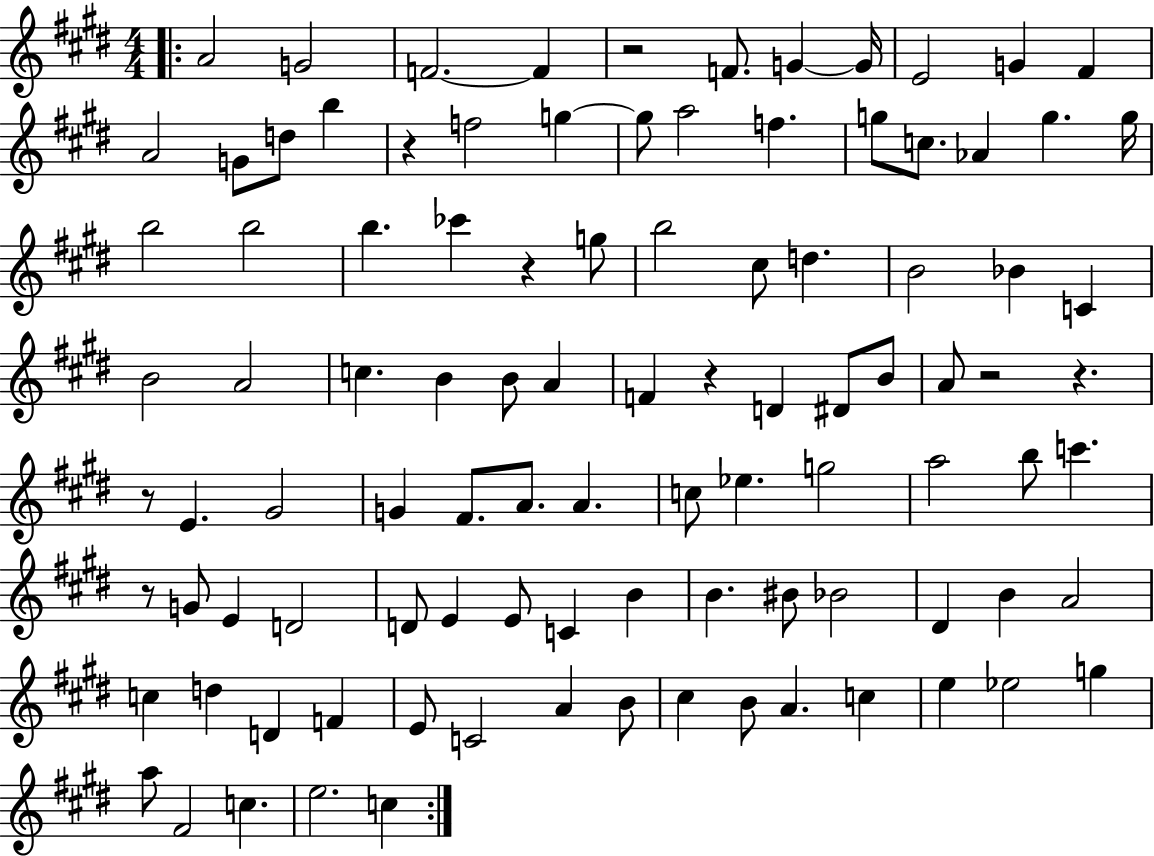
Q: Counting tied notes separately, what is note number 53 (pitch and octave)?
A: C5